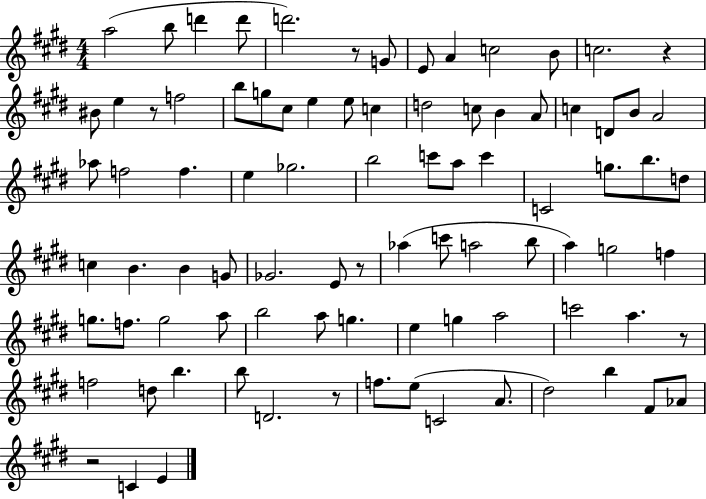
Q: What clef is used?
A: treble